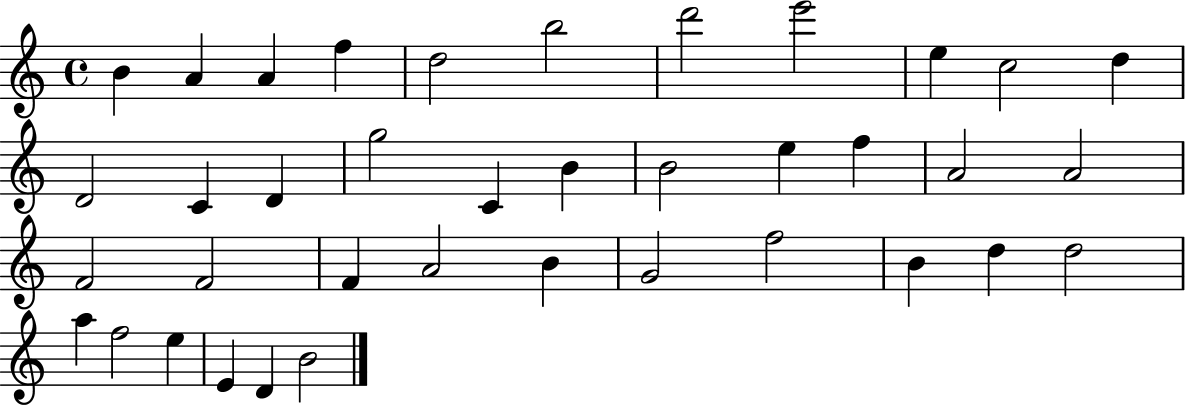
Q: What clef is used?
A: treble